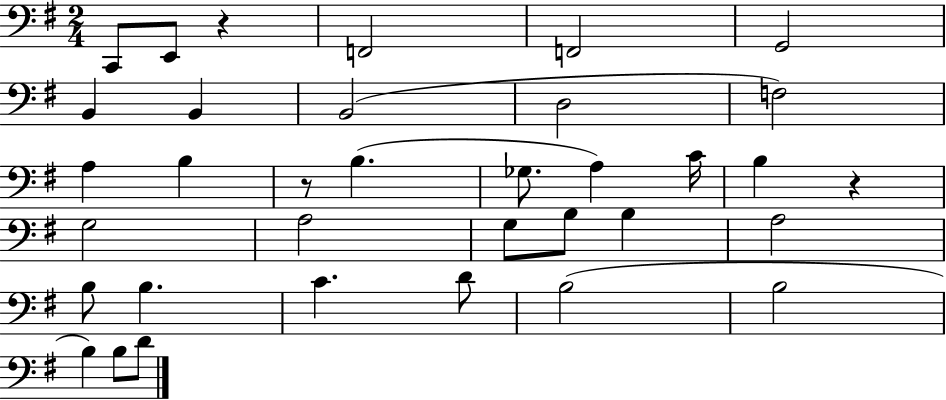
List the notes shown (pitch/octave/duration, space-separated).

C2/e E2/e R/q F2/h F2/h G2/h B2/q B2/q B2/h D3/h F3/h A3/q B3/q R/e B3/q. Gb3/e. A3/q C4/s B3/q R/q G3/h A3/h G3/e B3/e B3/q A3/h B3/e B3/q. C4/q. D4/e B3/h B3/h B3/q B3/e D4/e